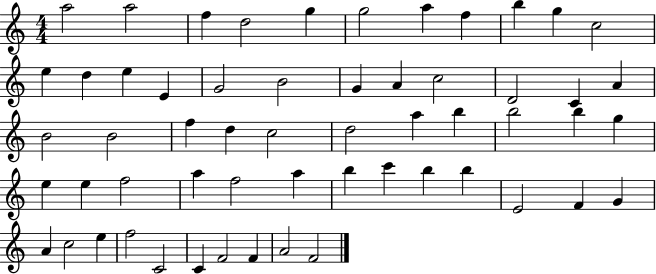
A5/h A5/h F5/q D5/h G5/q G5/h A5/q F5/q B5/q G5/q C5/h E5/q D5/q E5/q E4/q G4/h B4/h G4/q A4/q C5/h D4/h C4/q A4/q B4/h B4/h F5/q D5/q C5/h D5/h A5/q B5/q B5/h B5/q G5/q E5/q E5/q F5/h A5/q F5/h A5/q B5/q C6/q B5/q B5/q E4/h F4/q G4/q A4/q C5/h E5/q F5/h C4/h C4/q F4/h F4/q A4/h F4/h